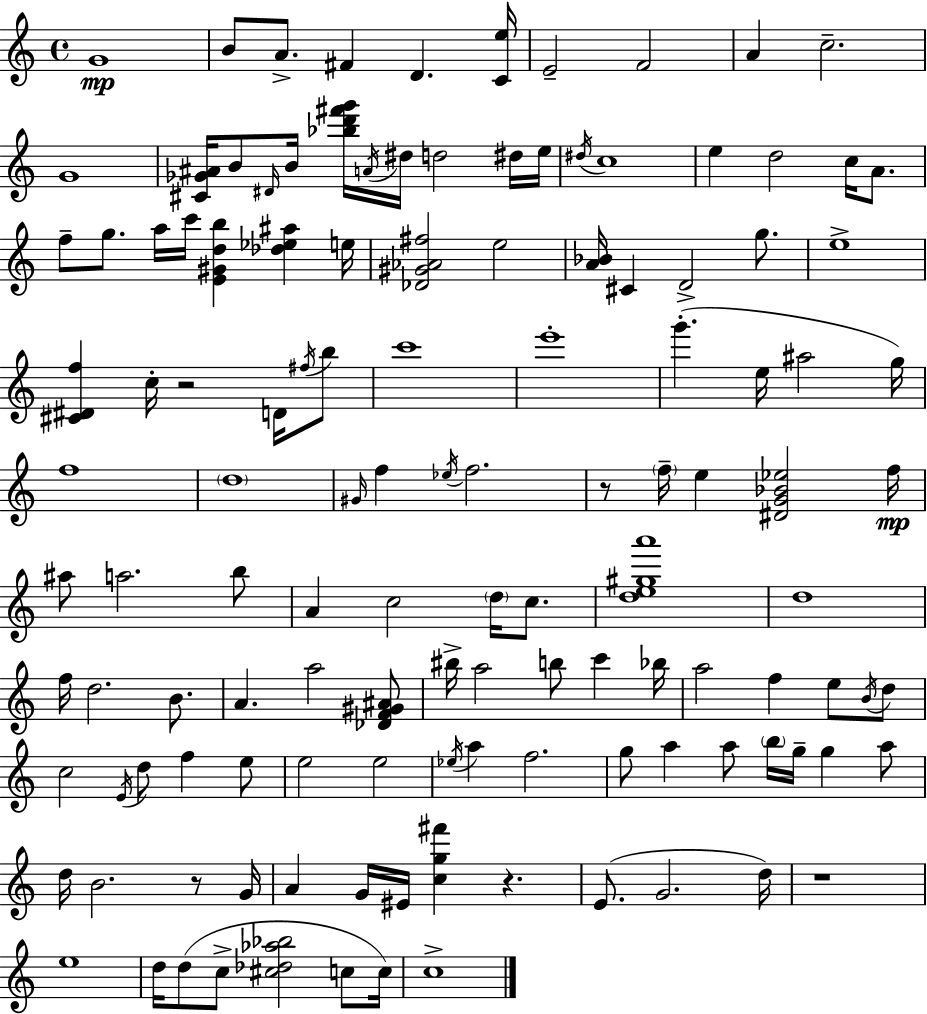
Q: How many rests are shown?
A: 5